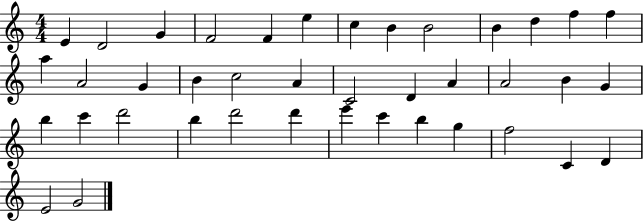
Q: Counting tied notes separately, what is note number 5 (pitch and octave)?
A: F4